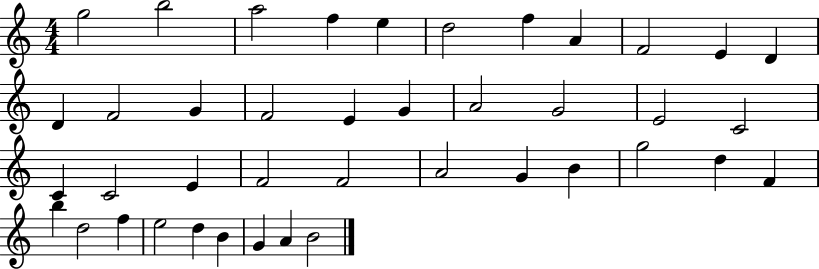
{
  \clef treble
  \numericTimeSignature
  \time 4/4
  \key c \major
  g''2 b''2 | a''2 f''4 e''4 | d''2 f''4 a'4 | f'2 e'4 d'4 | \break d'4 f'2 g'4 | f'2 e'4 g'4 | a'2 g'2 | e'2 c'2 | \break c'4 c'2 e'4 | f'2 f'2 | a'2 g'4 b'4 | g''2 d''4 f'4 | \break b''4 d''2 f''4 | e''2 d''4 b'4 | g'4 a'4 b'2 | \bar "|."
}